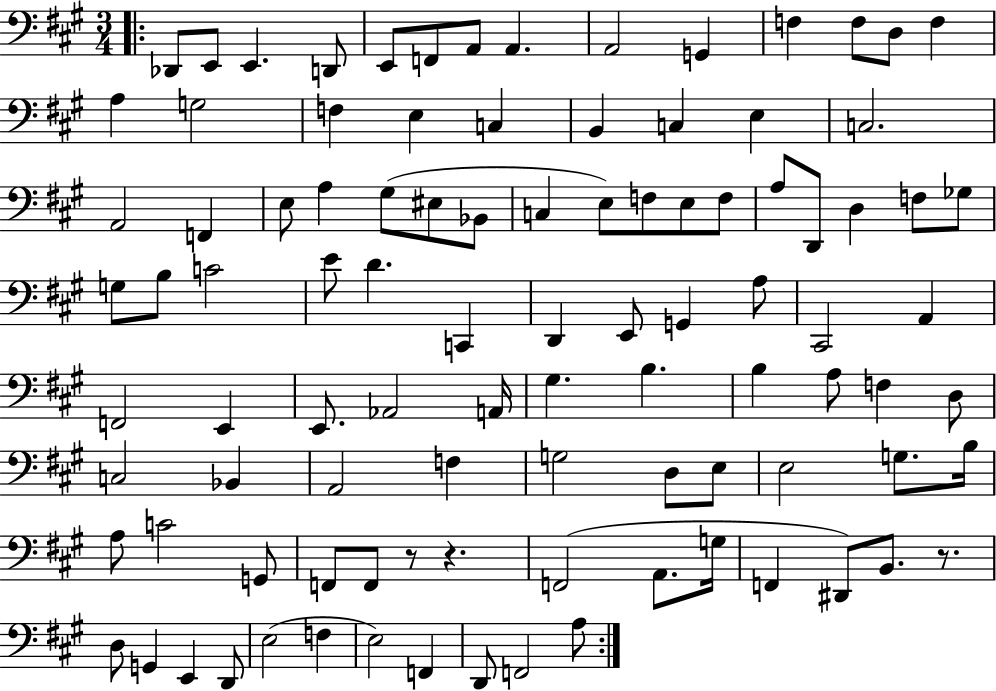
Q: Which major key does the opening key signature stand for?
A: A major